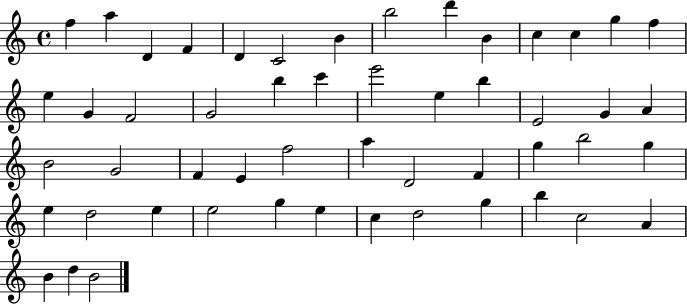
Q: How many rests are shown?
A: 0